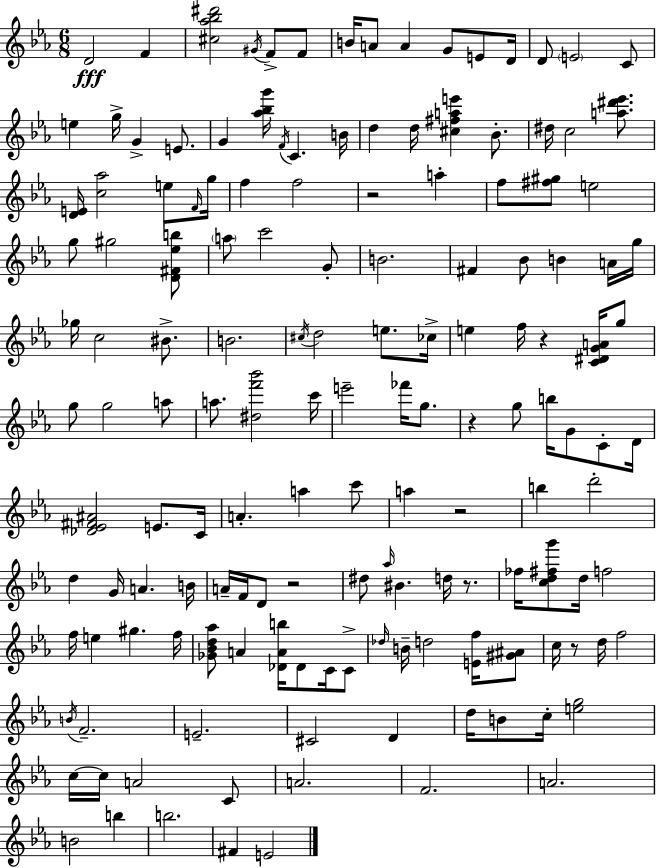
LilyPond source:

{
  \clef treble
  \numericTimeSignature
  \time 6/8
  \key c \minor
  d'2\fff f'4 | <cis'' aes'' bes'' dis'''>2 \acciaccatura { gis'16 } f'8-> f'8 | b'16 a'8 a'4 g'8 e'8 d'16 | d'8 \parenthesize e'2 c'8 | \break e''4 g''16-> g'4-> e'8. | g'4 <aes'' bes'' g'''>16 \acciaccatura { f'16 } c'4. b'16 | d''4 d''16 <cis'' fis'' a'' e'''>4 bes'8.-. | dis''16 c''2 <a'' dis''' ees'''>8. | \break <d' e'>16 <c'' aes''>2 e''8 \grace { f'16 } g''16 | f''4 f''2 | r2 a''4-. | f''8 <fis'' gis''>8 e''2 | \break g''8 gis''2 <d' fis' ees'' b''>8 | \parenthesize a''8 c'''2 g'8-. | b'2. | fis'4 bes'8 b'4 a'16 g''16 | \break ges''16 c''2 bis'8.-> | b'2. | \acciaccatura { cis''16 } d''2 e''8. ces''16-> | e''4 f''16 r4 <c' dis' g' a'>16 g''8 | \break g''8 g''2 a''8 | a''8. <dis'' f''' bes'''>2 c'''16 | e'''2-- fes'''16 g''8. | r4 g''8 b''16 g'8 c'8-. d'16 | \break <des' ees' fis' ais'>2 e'8. c'16 | a'4.-. a''4 c'''8 | a''4 r2 | b''4 d'''2-. | \break d''4 g'16 a'4. b'16 | a'16-- f'16 d'8 r2 | dis''8 \grace { aes''16 } bis'4. d''16 r8. | fes''16 <c'' d'' fis'' g'''>8 d''16 f''2 | \break f''16 e''4 gis''4. f''16 | <ges' bes' d'' aes''>8 a'4 <des' a' b''>16 des'8 c'16 c'8-> | \grace { des''16 } b'16-- d''2 <e' f''>16 <gis' ais'>8 | c''16 r8 d''16 f''2 | \break \acciaccatura { b'16 } f'2.-- | e'2.-- | cis'2 d'4 | d''16 b'8 c''16-. <e'' g''>2 | \break c''16~ c''16 a'2 c'8 | a'2. | f'2. | a'2. | \break b'2 b''4 | b''2. | fis'4 e'2 | \bar "|."
}